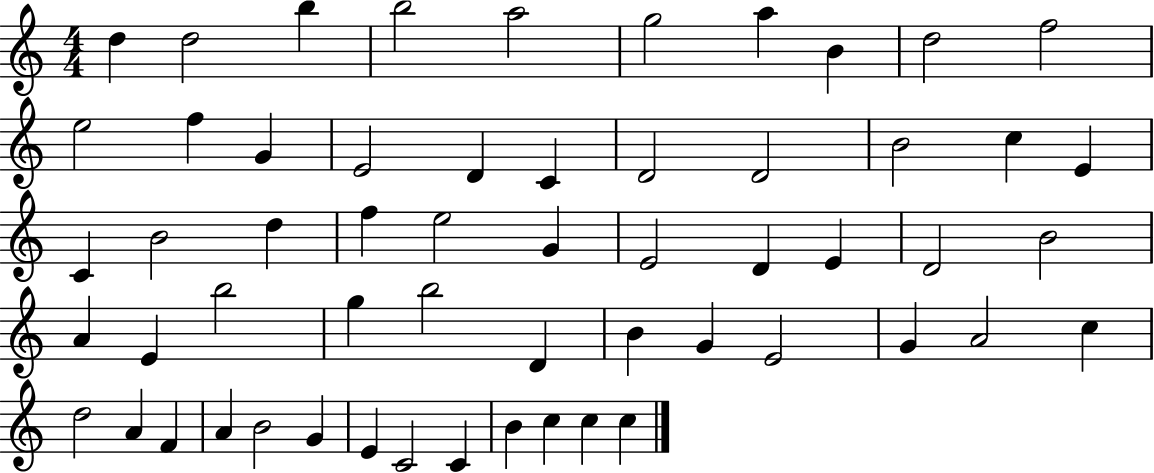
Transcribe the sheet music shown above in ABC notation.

X:1
T:
M:4/4
L:1/8
K:C
d2 d4 b2 | b4 a4 | g4 a2 B2 | d4 f4 |
e4 f2 G2 | E4 D2 C2 | D4 D4 | B4 c2 E2 |
C2 B4 d2 | f2 e4 G2 | E4 D2 E2 | D4 B4 |
A2 E2 b4 | g2 b4 D2 | B2 G2 E4 | G2 A4 c2 |
d4 A2 F2 | A2 B4 G2 | E2 C4 C2 | B2 c2 c2 c2 |]